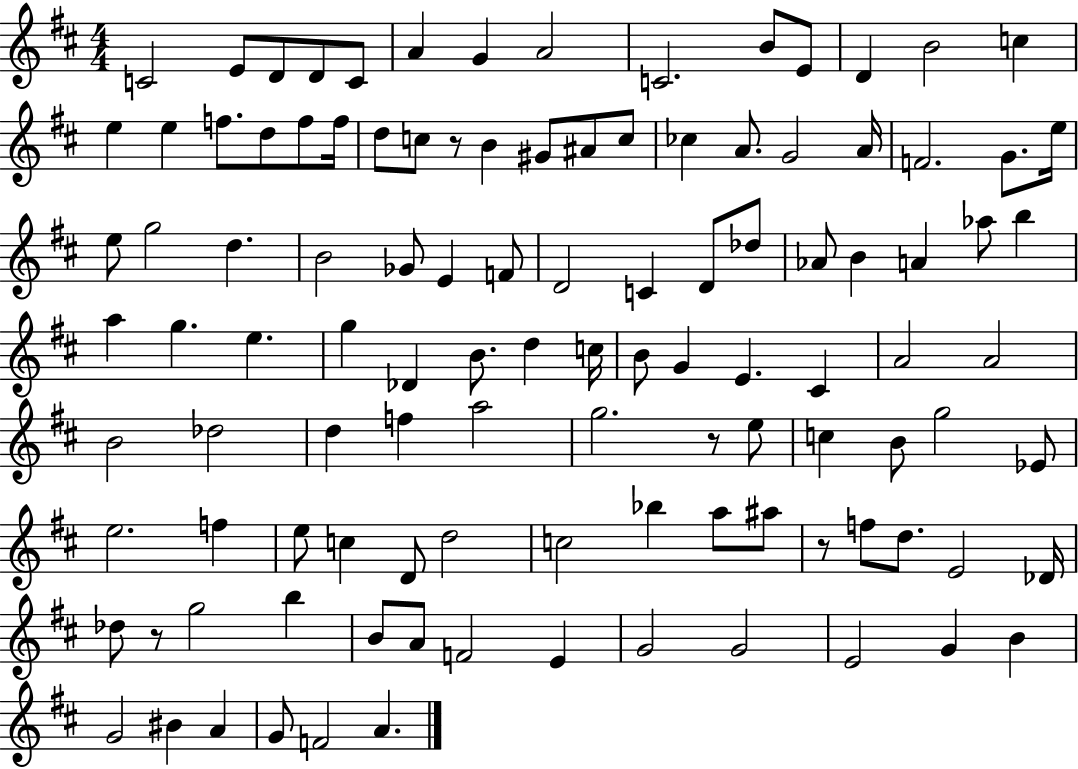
{
  \clef treble
  \numericTimeSignature
  \time 4/4
  \key d \major
  c'2 e'8 d'8 d'8 c'8 | a'4 g'4 a'2 | c'2. b'8 e'8 | d'4 b'2 c''4 | \break e''4 e''4 f''8. d''8 f''8 f''16 | d''8 c''8 r8 b'4 gis'8 ais'8 c''8 | ces''4 a'8. g'2 a'16 | f'2. g'8. e''16 | \break e''8 g''2 d''4. | b'2 ges'8 e'4 f'8 | d'2 c'4 d'8 des''8 | aes'8 b'4 a'4 aes''8 b''4 | \break a''4 g''4. e''4. | g''4 des'4 b'8. d''4 c''16 | b'8 g'4 e'4. cis'4 | a'2 a'2 | \break b'2 des''2 | d''4 f''4 a''2 | g''2. r8 e''8 | c''4 b'8 g''2 ees'8 | \break e''2. f''4 | e''8 c''4 d'8 d''2 | c''2 bes''4 a''8 ais''8 | r8 f''8 d''8. e'2 des'16 | \break des''8 r8 g''2 b''4 | b'8 a'8 f'2 e'4 | g'2 g'2 | e'2 g'4 b'4 | \break g'2 bis'4 a'4 | g'8 f'2 a'4. | \bar "|."
}